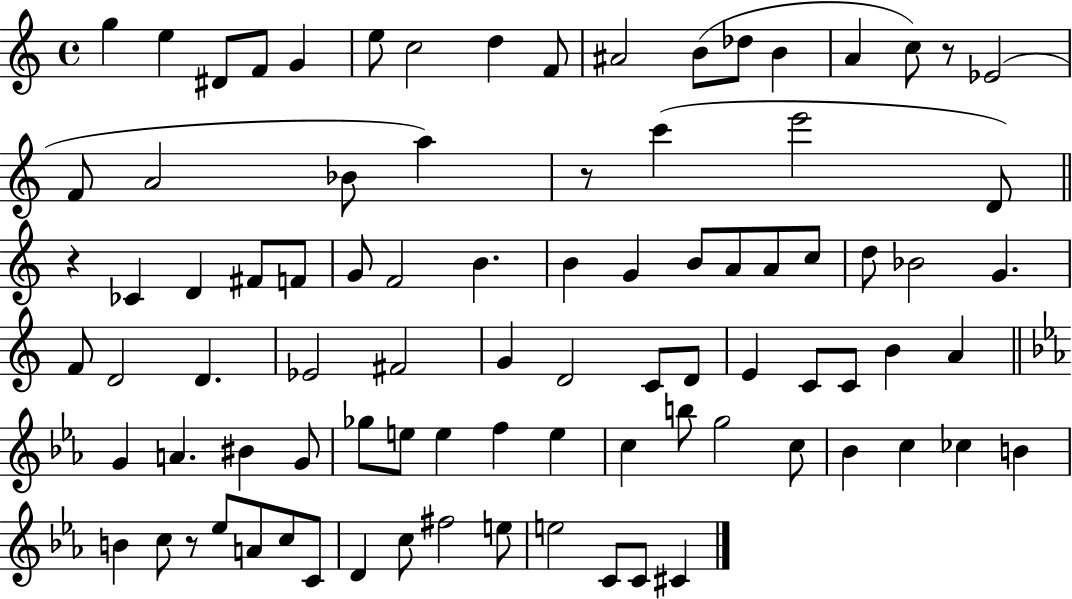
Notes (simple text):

G5/q E5/q D#4/e F4/e G4/q E5/e C5/h D5/q F4/e A#4/h B4/e Db5/e B4/q A4/q C5/e R/e Eb4/h F4/e A4/h Bb4/e A5/q R/e C6/q E6/h D4/e R/q Cb4/q D4/q F#4/e F4/e G4/e F4/h B4/q. B4/q G4/q B4/e A4/e A4/e C5/e D5/e Bb4/h G4/q. F4/e D4/h D4/q. Eb4/h F#4/h G4/q D4/h C4/e D4/e E4/q C4/e C4/e B4/q A4/q G4/q A4/q. B#4/q G4/e Gb5/e E5/e E5/q F5/q E5/q C5/q B5/e G5/h C5/e Bb4/q C5/q Cb5/q B4/q B4/q C5/e R/e Eb5/e A4/e C5/e C4/e D4/q C5/e F#5/h E5/e E5/h C4/e C4/e C#4/q